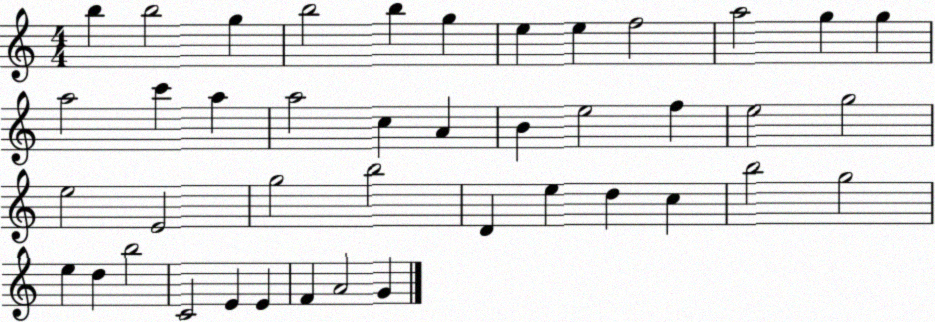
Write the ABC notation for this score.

X:1
T:
M:4/4
L:1/8
K:C
b2 b4 g2 | b4 b2 g2 | e2 e2 f4 | a4 g2 g2 |
a4 c'2 a2 | a4 c2 A2 | B2 e4 f2 | e4 g4 |
e4 E4 | g4 b4 | D2 e2 d2 c2 | b4 g4 |
e2 d2 b4 | C4 E2 E2 | F2 A4 G2 |]